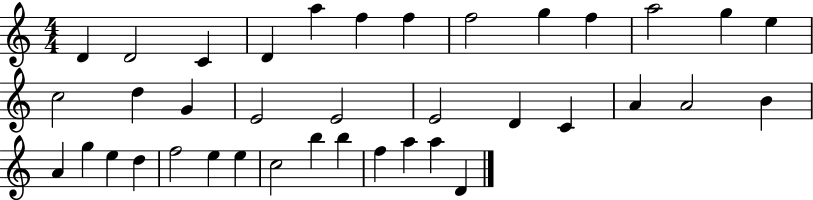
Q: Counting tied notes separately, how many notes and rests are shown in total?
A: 38